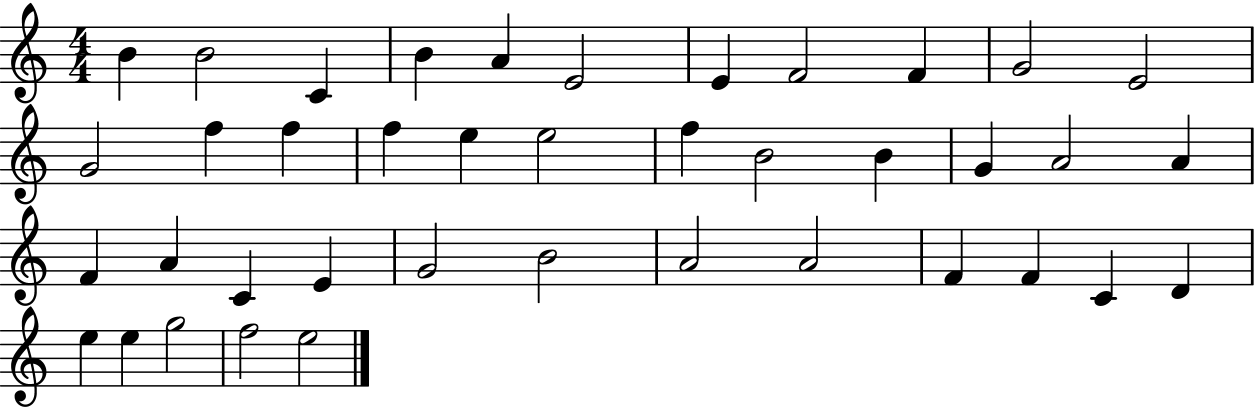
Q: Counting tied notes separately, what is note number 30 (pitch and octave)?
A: A4